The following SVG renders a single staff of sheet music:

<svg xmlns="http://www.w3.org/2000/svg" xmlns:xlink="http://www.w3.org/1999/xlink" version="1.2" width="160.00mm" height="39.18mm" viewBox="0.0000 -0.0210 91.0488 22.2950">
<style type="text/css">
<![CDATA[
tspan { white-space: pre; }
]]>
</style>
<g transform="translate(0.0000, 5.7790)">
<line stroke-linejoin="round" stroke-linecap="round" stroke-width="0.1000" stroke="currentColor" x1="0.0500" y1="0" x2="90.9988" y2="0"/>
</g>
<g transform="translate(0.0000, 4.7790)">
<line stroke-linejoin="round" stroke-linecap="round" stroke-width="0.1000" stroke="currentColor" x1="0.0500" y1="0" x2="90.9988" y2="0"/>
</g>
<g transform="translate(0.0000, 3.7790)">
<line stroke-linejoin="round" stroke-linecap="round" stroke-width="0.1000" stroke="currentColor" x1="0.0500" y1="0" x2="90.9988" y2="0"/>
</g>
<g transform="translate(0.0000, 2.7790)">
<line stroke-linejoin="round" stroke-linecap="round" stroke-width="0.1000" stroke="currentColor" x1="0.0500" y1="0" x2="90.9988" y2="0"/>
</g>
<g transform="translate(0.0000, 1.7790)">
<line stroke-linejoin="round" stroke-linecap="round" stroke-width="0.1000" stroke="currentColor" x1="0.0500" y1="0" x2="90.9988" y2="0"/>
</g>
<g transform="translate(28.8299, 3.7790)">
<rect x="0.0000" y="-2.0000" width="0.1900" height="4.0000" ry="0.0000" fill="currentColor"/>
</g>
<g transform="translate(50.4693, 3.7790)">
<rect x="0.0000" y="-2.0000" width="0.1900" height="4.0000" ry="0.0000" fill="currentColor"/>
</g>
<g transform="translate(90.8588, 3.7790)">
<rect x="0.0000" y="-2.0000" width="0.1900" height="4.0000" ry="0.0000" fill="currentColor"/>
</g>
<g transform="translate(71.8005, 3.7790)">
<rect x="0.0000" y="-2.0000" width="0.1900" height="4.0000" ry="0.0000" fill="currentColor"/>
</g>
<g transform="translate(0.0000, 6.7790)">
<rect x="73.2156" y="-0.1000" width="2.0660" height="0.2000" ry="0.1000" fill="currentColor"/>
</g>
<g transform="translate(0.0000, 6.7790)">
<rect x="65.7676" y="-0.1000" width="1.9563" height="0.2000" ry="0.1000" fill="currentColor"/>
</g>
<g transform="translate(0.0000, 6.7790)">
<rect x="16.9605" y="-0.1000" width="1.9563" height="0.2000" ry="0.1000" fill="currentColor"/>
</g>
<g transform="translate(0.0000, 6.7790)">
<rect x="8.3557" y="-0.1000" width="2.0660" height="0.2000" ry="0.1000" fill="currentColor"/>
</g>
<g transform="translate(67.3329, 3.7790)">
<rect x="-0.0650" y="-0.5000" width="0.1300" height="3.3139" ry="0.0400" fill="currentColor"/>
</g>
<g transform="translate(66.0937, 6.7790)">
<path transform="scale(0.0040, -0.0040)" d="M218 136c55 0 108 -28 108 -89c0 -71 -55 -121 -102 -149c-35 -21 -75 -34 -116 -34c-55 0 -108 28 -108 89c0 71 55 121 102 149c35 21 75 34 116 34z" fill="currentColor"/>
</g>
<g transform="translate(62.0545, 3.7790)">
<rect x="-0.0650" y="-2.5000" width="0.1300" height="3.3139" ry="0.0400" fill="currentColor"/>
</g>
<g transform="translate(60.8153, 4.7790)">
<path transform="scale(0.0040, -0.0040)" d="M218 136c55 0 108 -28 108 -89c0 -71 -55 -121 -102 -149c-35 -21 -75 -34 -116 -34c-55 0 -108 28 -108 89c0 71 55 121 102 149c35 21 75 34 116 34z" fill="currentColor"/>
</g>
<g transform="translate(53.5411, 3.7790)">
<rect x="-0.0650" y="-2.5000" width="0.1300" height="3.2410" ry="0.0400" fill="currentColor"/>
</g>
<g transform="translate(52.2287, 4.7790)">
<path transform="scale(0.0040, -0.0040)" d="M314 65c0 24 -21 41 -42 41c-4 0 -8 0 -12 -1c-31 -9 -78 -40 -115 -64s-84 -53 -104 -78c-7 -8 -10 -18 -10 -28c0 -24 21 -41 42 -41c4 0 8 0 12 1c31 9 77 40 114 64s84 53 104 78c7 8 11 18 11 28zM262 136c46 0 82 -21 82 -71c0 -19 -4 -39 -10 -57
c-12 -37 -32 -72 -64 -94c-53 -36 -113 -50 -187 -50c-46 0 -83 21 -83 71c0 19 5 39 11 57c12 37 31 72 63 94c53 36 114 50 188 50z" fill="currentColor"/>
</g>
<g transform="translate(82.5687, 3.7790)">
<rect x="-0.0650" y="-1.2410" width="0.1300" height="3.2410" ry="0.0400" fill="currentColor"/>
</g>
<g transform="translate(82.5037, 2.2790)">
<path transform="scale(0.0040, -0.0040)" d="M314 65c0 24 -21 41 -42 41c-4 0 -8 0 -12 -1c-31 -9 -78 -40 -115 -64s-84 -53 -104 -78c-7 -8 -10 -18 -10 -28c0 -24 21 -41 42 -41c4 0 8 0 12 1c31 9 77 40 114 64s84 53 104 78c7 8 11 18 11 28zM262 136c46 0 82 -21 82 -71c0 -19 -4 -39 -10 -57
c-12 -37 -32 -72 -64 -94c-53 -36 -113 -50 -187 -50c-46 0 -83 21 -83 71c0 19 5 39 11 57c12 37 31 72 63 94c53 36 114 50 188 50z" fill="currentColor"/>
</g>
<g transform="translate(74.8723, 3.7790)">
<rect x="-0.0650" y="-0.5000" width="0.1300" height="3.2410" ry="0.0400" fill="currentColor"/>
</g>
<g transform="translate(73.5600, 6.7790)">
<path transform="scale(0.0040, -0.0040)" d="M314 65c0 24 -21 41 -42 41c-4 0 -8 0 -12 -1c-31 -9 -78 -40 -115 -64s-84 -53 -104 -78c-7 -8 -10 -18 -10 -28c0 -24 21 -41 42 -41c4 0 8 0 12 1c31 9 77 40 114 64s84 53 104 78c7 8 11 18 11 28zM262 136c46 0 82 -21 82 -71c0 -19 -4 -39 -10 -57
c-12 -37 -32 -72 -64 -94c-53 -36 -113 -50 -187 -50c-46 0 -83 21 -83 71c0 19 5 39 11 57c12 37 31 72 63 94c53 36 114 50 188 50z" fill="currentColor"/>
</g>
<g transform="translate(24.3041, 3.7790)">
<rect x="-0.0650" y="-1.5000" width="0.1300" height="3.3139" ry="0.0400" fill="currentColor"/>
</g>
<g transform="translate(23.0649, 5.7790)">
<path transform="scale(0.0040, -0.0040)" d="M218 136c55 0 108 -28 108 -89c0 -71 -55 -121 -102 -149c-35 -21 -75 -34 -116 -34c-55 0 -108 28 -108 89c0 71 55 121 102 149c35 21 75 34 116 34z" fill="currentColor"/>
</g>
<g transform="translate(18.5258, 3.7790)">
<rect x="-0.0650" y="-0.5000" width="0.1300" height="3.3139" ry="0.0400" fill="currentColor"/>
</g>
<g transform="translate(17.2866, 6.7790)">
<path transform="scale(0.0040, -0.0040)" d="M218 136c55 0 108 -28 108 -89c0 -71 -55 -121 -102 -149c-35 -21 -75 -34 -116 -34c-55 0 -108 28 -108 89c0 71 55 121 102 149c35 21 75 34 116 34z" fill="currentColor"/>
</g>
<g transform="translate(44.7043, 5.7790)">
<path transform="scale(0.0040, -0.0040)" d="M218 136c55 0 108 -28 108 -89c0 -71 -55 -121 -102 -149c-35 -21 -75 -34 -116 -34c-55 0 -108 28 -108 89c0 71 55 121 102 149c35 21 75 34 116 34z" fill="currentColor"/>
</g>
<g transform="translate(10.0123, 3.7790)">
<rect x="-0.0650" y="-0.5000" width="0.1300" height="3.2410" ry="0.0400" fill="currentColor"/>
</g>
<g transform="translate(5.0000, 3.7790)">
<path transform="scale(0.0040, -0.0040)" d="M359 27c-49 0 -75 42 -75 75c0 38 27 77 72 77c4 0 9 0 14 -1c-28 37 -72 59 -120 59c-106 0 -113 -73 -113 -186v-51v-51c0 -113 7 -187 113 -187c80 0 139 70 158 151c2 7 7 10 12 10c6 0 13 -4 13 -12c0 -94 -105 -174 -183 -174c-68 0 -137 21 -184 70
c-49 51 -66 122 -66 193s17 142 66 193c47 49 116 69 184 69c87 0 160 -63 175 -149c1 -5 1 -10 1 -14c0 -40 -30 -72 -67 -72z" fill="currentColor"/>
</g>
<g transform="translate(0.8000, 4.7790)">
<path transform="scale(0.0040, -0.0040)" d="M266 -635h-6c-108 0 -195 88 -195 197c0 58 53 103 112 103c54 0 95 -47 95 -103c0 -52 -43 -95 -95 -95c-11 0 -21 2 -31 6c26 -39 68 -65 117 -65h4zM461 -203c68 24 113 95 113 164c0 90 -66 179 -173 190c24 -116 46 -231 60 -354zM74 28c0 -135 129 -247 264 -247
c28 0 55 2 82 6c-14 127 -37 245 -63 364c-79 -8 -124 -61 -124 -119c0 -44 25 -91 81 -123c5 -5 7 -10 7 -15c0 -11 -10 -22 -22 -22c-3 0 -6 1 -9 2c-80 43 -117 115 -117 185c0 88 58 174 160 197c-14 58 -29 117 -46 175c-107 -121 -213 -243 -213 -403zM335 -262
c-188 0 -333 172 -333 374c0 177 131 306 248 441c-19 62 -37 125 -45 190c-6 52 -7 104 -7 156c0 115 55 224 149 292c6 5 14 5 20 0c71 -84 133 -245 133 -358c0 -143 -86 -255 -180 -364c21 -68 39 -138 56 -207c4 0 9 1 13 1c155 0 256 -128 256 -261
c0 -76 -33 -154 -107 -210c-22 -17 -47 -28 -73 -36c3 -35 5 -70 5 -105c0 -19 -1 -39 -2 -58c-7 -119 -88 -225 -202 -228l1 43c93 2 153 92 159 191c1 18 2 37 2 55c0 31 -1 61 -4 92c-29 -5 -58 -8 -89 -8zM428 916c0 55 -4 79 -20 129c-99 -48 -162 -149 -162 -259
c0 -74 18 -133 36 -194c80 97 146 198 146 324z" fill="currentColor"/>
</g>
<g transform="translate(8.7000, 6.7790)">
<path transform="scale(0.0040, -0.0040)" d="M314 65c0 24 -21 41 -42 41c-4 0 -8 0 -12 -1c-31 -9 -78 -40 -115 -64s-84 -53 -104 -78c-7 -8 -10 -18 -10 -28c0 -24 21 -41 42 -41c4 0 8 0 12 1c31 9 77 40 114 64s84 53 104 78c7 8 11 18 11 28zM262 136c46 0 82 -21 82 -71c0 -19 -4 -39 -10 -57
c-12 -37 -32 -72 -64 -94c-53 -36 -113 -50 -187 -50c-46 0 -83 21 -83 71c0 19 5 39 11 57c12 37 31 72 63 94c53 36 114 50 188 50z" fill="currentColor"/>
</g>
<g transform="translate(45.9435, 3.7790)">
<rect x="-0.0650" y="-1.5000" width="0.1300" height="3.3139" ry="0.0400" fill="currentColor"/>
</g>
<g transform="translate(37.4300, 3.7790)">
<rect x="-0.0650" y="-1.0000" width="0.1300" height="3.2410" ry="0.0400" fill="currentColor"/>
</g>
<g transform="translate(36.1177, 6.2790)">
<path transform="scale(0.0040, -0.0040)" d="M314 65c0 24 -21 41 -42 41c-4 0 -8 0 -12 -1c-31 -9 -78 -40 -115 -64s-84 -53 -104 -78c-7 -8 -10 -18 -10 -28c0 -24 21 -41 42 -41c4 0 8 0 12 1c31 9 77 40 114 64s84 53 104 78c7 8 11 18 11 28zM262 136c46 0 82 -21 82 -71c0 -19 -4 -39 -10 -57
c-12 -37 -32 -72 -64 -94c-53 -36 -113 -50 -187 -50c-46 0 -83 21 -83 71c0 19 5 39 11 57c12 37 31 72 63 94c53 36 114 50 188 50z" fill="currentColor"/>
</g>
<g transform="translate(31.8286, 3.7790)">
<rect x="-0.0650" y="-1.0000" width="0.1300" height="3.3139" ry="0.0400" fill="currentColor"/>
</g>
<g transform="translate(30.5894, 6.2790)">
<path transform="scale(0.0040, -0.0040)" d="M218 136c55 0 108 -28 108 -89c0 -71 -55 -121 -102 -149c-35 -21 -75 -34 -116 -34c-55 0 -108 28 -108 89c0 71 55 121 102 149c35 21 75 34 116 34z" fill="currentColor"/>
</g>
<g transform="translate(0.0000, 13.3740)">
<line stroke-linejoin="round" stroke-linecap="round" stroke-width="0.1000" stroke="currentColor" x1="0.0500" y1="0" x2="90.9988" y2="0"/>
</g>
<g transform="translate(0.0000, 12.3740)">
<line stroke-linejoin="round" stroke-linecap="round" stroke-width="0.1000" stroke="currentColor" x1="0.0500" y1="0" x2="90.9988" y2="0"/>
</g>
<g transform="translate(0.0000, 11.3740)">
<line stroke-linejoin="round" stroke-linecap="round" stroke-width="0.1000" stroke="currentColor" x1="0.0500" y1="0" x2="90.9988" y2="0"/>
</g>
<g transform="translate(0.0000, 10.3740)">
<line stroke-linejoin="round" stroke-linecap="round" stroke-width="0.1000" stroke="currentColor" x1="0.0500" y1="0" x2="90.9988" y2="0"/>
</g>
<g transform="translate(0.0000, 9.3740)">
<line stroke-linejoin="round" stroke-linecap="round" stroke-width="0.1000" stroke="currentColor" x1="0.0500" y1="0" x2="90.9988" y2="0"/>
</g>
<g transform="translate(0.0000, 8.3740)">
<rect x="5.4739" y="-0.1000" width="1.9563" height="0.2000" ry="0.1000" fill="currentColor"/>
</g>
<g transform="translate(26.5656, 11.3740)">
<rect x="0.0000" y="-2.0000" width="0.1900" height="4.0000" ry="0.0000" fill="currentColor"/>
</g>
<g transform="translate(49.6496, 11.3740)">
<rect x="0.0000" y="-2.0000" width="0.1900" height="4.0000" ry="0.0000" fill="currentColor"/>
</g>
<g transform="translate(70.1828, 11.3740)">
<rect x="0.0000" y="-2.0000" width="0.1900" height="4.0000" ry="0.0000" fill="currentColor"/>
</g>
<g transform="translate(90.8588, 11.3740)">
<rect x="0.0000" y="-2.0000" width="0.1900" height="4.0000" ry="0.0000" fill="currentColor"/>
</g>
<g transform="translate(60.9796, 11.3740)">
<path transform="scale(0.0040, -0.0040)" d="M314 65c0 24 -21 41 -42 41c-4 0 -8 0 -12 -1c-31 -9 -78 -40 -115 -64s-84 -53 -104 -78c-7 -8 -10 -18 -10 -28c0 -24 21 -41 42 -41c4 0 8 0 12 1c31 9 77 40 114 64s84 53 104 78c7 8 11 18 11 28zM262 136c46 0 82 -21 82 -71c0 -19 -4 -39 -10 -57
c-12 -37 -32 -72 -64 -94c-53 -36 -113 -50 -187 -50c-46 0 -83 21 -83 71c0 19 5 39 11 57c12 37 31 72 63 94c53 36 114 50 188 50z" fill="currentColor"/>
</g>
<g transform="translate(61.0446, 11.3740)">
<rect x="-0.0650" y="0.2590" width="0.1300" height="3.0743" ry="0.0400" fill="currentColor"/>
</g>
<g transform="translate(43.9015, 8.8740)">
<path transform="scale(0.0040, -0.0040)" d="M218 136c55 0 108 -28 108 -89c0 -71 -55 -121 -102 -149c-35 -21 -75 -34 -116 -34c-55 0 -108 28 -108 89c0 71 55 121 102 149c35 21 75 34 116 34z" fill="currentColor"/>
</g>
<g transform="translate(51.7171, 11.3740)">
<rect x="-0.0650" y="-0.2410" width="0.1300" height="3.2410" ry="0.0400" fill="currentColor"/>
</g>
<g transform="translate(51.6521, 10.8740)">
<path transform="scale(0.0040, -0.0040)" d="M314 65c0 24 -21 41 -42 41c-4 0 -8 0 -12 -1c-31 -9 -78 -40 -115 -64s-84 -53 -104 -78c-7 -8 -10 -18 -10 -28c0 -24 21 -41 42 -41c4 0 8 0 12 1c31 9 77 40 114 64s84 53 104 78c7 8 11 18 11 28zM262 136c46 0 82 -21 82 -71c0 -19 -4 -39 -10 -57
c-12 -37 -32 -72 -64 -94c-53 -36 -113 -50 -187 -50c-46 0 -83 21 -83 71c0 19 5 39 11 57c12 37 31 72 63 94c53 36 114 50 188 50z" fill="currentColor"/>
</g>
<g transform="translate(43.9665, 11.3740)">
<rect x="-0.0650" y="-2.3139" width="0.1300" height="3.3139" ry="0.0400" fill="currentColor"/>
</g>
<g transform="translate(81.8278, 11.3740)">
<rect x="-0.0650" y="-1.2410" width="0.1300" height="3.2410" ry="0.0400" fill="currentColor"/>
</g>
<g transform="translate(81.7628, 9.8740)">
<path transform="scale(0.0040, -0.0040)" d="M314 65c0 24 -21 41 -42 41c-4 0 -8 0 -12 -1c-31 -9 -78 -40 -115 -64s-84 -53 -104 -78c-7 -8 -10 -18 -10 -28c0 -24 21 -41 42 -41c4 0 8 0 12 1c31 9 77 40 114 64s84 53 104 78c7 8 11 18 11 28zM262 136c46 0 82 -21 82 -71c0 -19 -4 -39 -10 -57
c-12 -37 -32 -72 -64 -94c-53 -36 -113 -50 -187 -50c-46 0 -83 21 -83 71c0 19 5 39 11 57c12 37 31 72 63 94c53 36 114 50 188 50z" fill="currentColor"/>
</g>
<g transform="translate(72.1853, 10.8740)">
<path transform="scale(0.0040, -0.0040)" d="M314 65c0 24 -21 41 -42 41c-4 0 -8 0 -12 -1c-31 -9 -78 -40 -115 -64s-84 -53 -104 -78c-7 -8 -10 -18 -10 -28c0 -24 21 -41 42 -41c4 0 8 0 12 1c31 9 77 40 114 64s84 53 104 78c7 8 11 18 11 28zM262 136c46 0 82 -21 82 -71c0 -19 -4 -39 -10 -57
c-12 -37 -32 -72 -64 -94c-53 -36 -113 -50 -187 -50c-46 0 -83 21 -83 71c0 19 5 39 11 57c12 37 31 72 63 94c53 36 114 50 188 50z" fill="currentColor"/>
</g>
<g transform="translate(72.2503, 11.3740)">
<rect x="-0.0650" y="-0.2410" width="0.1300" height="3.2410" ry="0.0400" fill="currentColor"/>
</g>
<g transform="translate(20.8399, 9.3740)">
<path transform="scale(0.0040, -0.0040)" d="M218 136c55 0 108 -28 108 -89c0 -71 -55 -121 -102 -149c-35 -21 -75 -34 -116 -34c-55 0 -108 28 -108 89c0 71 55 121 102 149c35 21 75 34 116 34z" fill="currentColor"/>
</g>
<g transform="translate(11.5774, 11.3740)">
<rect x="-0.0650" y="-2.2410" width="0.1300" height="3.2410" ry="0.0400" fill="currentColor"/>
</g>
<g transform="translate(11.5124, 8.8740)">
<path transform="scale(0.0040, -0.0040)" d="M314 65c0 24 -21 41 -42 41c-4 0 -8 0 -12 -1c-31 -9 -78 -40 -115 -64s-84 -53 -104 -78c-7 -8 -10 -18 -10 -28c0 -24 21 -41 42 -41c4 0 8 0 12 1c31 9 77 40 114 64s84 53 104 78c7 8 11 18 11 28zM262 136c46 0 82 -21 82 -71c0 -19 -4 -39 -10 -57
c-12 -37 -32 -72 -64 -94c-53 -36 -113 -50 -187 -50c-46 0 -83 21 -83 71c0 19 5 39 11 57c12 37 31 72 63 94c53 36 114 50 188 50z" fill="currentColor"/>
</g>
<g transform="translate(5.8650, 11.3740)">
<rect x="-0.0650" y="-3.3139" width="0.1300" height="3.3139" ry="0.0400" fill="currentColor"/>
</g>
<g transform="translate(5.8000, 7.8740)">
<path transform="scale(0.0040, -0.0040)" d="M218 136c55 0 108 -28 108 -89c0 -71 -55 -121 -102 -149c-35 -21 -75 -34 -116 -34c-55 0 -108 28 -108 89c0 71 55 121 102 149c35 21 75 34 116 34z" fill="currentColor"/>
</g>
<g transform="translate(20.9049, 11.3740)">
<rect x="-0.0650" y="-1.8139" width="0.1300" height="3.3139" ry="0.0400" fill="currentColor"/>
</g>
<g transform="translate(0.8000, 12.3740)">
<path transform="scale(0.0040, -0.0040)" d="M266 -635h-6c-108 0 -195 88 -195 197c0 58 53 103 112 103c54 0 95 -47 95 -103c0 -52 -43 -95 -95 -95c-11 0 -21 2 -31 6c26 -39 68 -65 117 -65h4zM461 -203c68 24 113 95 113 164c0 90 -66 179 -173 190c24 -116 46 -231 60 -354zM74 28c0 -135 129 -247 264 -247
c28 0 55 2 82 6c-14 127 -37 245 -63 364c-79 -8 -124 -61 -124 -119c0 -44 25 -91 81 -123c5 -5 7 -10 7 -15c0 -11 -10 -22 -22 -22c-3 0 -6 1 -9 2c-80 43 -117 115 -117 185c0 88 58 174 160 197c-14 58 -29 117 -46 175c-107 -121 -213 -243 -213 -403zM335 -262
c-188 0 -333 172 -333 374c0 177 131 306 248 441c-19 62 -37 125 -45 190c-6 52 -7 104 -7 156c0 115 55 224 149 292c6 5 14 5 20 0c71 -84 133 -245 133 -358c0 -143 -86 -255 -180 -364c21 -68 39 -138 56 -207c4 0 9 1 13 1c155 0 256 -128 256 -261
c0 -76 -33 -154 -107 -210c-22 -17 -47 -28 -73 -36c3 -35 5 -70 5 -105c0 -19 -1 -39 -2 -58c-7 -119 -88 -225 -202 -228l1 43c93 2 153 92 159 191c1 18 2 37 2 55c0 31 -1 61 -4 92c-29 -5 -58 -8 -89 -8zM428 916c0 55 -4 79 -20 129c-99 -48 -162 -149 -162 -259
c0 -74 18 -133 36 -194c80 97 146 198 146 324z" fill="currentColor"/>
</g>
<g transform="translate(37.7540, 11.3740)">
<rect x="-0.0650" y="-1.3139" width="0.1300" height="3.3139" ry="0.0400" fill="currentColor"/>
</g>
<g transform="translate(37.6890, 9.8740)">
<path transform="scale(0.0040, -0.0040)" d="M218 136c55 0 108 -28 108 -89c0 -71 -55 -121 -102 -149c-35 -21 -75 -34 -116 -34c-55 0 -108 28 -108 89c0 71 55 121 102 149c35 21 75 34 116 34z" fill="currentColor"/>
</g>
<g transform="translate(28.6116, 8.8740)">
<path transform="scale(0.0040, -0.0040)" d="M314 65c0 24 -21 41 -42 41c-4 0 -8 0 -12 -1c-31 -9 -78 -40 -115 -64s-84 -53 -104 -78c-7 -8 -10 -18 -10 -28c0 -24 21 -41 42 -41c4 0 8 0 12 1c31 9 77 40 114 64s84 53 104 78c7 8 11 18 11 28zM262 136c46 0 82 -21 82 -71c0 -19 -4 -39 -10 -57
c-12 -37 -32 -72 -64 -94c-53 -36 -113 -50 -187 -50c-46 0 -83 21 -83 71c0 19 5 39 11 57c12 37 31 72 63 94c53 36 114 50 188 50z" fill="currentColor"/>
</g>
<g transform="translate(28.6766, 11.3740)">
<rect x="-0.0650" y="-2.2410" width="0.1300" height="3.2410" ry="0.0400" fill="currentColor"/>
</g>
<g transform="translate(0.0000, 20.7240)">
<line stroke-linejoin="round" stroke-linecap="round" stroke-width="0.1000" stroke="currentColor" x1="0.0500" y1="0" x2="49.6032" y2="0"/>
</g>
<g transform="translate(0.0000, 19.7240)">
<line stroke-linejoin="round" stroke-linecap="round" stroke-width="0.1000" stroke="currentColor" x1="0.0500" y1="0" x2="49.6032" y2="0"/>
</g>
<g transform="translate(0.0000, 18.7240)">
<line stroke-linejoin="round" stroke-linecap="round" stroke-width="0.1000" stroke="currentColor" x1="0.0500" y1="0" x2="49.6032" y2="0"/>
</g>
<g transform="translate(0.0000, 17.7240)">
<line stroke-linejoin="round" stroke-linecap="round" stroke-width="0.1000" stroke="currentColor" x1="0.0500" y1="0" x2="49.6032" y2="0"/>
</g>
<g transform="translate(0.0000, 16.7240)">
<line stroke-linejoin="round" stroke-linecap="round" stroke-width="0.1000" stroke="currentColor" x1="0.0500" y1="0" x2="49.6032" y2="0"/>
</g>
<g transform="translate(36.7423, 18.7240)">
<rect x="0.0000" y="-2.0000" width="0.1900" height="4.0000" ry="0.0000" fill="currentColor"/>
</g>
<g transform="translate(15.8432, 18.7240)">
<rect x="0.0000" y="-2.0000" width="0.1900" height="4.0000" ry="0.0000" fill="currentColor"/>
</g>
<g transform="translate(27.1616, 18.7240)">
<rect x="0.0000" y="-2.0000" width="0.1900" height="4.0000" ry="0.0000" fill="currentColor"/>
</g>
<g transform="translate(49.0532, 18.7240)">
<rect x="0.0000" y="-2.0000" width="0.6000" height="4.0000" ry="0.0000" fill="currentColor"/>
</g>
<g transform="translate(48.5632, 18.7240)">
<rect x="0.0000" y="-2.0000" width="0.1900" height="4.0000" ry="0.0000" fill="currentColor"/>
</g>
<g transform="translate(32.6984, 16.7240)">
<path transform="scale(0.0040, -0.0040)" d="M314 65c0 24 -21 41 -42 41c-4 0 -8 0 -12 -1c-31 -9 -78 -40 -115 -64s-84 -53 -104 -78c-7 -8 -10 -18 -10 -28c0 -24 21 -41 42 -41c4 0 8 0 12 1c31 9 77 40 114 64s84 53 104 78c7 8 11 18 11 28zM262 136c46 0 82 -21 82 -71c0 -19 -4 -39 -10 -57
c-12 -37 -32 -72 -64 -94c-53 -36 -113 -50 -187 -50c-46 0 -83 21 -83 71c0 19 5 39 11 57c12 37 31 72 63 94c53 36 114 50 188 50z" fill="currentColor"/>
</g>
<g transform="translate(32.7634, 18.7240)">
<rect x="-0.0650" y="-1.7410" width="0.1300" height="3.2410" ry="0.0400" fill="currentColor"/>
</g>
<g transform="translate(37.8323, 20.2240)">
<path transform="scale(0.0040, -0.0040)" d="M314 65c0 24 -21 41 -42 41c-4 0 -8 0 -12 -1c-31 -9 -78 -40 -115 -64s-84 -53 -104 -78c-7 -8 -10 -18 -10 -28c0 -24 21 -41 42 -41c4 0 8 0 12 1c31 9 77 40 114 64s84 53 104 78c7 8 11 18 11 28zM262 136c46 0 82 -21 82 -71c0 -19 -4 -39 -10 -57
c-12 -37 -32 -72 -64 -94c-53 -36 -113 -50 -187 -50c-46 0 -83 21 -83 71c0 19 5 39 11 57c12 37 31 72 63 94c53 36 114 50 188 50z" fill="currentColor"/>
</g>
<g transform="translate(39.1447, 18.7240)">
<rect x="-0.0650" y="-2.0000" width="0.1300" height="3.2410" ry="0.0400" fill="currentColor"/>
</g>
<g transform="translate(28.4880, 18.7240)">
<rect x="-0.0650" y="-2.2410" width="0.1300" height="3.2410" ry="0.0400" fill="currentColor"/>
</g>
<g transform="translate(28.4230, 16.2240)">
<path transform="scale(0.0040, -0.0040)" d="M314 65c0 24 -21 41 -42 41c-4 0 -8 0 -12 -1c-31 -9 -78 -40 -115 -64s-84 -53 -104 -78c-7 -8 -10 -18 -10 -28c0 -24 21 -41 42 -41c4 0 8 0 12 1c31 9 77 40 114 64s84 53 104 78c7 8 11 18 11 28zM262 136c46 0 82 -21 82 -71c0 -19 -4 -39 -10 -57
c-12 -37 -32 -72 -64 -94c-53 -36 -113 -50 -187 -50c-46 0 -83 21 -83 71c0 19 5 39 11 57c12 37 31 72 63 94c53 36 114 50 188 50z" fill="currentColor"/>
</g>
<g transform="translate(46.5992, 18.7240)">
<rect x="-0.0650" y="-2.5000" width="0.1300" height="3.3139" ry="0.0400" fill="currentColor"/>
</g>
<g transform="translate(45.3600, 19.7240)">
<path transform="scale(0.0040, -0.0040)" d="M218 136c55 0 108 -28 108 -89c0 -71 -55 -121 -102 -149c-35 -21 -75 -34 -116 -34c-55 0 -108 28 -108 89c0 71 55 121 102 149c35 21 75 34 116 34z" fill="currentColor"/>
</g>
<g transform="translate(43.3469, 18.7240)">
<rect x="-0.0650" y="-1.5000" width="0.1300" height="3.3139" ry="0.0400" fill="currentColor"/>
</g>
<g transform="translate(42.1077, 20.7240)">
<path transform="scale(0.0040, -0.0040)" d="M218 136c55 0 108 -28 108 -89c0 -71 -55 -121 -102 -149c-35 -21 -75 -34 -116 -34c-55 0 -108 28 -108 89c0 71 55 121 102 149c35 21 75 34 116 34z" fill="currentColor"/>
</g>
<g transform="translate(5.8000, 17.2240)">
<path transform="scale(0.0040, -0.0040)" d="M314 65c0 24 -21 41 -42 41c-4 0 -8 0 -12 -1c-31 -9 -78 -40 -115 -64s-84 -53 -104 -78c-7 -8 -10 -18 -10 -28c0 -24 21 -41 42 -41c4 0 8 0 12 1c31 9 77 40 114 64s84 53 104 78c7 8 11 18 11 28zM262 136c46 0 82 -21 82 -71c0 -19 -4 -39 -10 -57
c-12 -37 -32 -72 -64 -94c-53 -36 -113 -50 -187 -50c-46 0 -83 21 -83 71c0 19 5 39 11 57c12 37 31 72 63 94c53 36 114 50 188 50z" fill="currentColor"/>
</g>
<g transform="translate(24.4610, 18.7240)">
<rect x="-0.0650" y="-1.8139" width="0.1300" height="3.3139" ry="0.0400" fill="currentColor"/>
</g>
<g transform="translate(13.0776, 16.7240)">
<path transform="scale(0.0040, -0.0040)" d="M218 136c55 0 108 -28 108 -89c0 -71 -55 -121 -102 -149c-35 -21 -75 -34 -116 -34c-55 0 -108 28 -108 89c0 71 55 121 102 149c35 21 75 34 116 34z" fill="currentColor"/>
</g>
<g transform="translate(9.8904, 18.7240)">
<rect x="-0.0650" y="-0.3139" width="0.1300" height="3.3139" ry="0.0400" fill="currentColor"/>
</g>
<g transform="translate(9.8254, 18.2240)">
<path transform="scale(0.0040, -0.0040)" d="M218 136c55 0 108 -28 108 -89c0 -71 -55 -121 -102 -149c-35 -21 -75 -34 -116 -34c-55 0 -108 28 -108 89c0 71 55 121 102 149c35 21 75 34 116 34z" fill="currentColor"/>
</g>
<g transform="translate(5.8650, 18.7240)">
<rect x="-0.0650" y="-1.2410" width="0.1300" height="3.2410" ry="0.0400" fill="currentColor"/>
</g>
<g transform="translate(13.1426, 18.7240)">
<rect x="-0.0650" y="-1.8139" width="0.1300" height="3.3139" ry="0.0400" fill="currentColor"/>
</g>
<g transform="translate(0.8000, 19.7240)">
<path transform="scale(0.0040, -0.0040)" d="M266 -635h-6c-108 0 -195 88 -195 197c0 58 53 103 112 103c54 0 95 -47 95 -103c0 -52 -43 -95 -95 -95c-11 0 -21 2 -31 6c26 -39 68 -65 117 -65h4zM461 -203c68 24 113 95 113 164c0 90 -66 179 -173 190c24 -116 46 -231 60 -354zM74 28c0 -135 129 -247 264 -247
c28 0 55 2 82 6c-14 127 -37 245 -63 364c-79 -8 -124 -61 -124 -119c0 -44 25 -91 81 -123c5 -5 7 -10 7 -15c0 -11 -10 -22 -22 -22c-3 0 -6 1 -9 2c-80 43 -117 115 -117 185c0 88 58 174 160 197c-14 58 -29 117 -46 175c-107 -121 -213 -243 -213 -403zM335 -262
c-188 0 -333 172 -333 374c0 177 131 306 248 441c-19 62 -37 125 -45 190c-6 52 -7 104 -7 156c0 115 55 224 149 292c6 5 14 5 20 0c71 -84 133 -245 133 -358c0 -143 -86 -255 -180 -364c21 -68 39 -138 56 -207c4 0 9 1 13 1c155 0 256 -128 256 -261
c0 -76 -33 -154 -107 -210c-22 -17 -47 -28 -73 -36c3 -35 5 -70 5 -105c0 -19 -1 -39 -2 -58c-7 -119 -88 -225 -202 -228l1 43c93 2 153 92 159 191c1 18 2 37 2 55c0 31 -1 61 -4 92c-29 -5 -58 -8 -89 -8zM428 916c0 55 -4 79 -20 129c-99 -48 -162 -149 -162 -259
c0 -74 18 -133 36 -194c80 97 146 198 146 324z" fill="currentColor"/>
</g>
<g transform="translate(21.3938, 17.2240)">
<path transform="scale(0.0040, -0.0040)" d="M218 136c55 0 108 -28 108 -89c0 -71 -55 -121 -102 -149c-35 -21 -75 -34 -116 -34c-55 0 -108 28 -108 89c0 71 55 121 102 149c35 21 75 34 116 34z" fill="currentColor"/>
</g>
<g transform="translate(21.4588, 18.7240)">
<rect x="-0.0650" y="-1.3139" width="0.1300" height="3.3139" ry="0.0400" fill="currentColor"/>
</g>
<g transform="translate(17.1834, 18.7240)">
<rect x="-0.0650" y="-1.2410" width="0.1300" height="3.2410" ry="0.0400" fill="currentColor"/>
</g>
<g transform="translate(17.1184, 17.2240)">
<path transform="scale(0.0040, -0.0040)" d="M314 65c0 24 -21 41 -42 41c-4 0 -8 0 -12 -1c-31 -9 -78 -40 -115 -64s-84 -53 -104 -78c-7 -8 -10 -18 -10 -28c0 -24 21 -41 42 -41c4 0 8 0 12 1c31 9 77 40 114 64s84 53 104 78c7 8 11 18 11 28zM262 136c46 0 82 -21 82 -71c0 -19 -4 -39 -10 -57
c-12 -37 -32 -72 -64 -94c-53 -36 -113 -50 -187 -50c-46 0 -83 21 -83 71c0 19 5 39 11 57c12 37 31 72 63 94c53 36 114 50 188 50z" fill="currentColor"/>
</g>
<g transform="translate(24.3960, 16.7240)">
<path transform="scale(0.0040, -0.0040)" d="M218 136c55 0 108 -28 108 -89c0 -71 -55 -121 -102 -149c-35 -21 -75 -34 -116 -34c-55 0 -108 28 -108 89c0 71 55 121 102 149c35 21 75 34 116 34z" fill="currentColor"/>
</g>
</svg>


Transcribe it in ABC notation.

X:1
T:
M:C
L:1/8
K:C
C4 C2 E2 | D2 D4 E2 | G4 G2 C2 | C4 e4 |
b2 g4 f2 | g4 e2 g2 | c4 B4 | c4 e4 |
e4 c2 f2 | e4 e2 f2 | g4 f4 | F4 E2 G2 |]